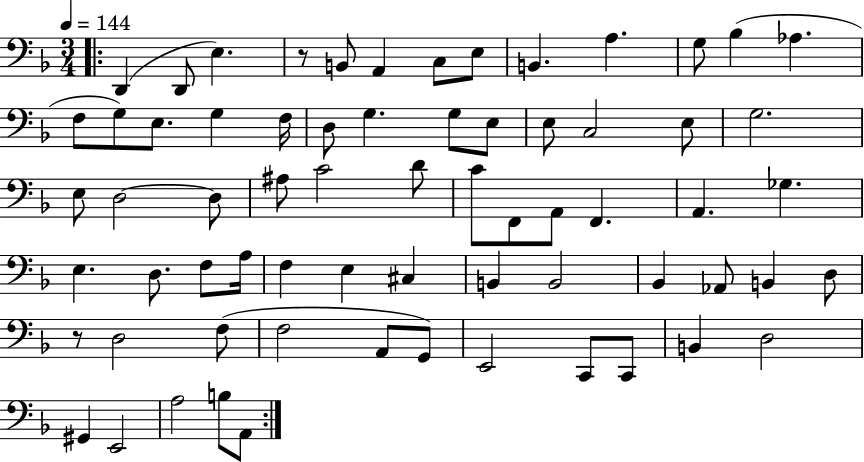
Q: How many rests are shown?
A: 2